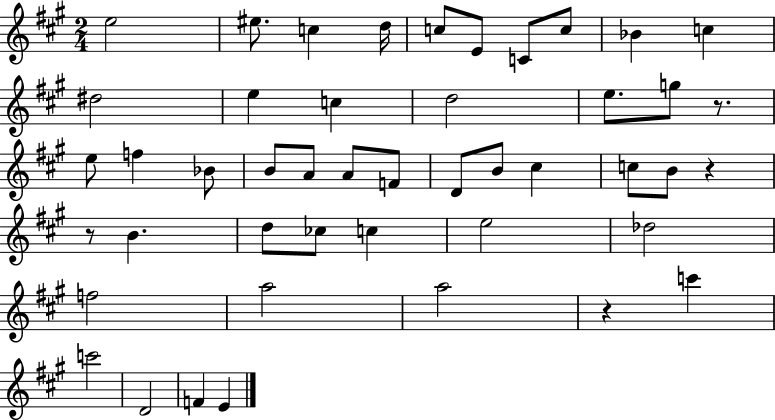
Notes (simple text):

E5/h E#5/e. C5/q D5/s C5/e E4/e C4/e C5/e Bb4/q C5/q D#5/h E5/q C5/q D5/h E5/e. G5/e R/e. E5/e F5/q Bb4/e B4/e A4/e A4/e F4/e D4/e B4/e C#5/q C5/e B4/e R/q R/e B4/q. D5/e Cb5/e C5/q E5/h Db5/h F5/h A5/h A5/h R/q C6/q C6/h D4/h F4/q E4/q